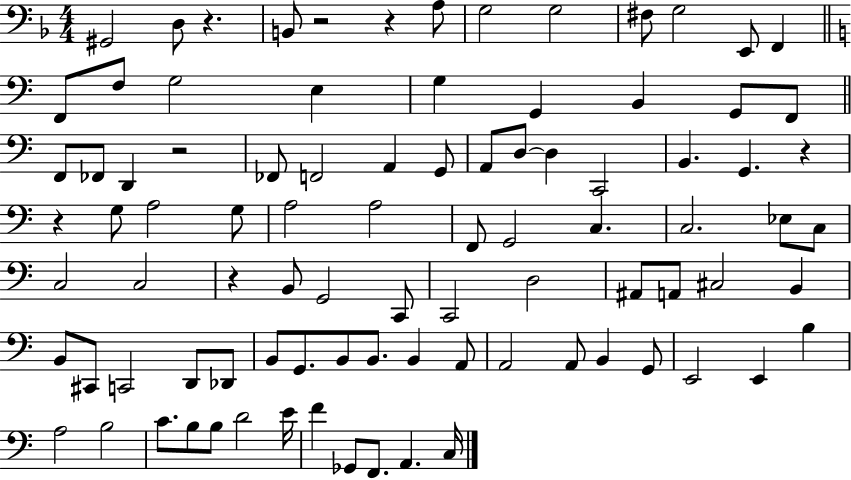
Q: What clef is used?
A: bass